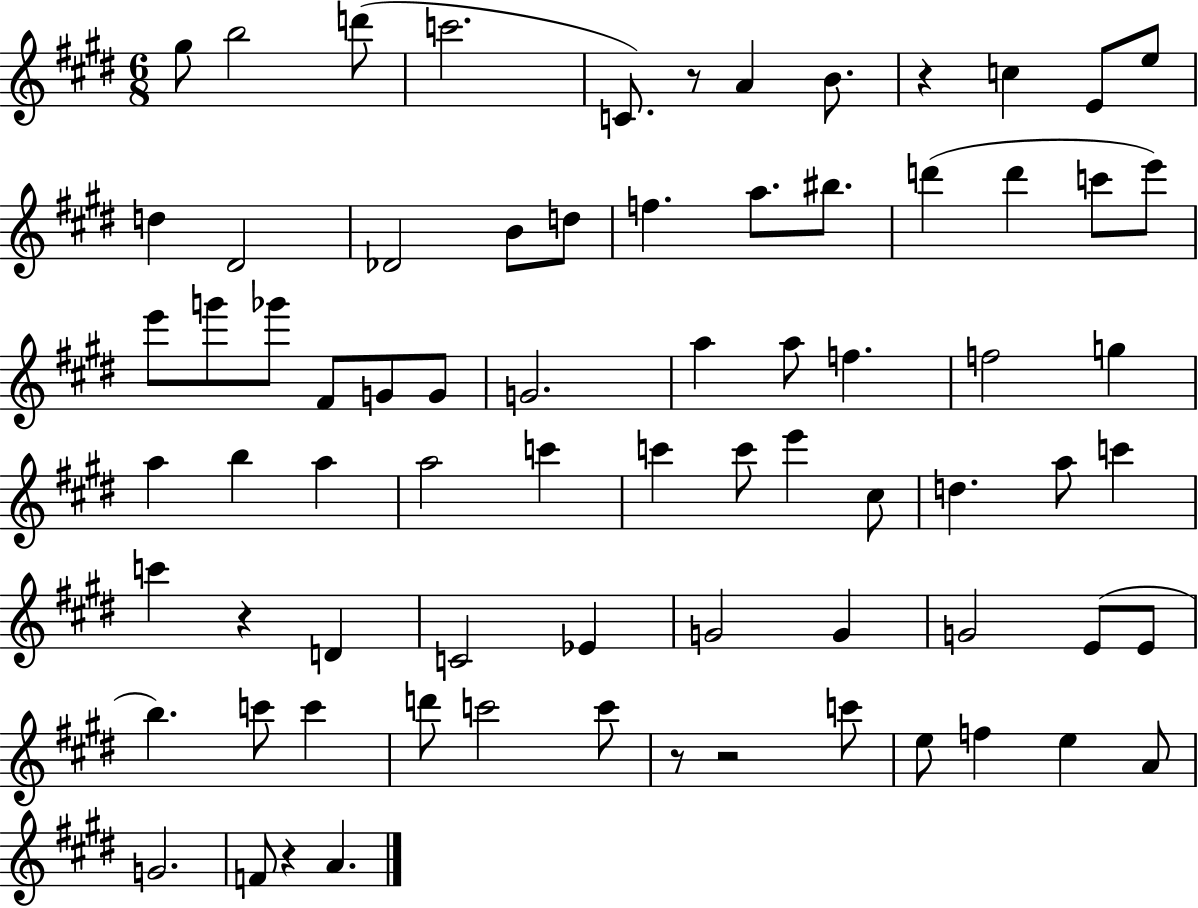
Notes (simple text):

G#5/e B5/h D6/e C6/h. C4/e. R/e A4/q B4/e. R/q C5/q E4/e E5/e D5/q D#4/h Db4/h B4/e D5/e F5/q. A5/e. B#5/e. D6/q D6/q C6/e E6/e E6/e G6/e Gb6/e F#4/e G4/e G4/e G4/h. A5/q A5/e F5/q. F5/h G5/q A5/q B5/q A5/q A5/h C6/q C6/q C6/e E6/q C#5/e D5/q. A5/e C6/q C6/q R/q D4/q C4/h Eb4/q G4/h G4/q G4/h E4/e E4/e B5/q. C6/e C6/q D6/e C6/h C6/e R/e R/h C6/e E5/e F5/q E5/q A4/e G4/h. F4/e R/q A4/q.